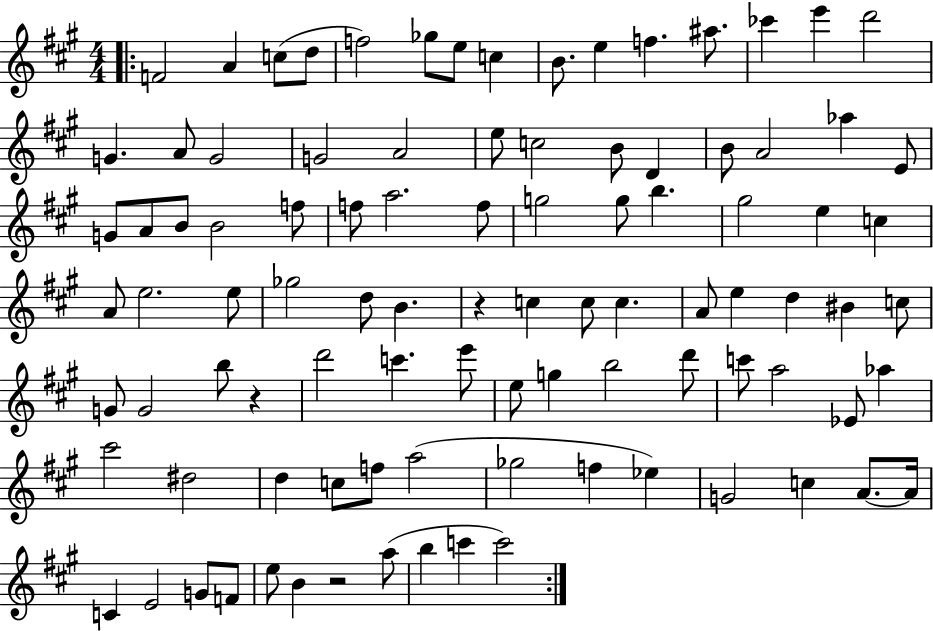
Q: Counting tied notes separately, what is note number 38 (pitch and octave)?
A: G5